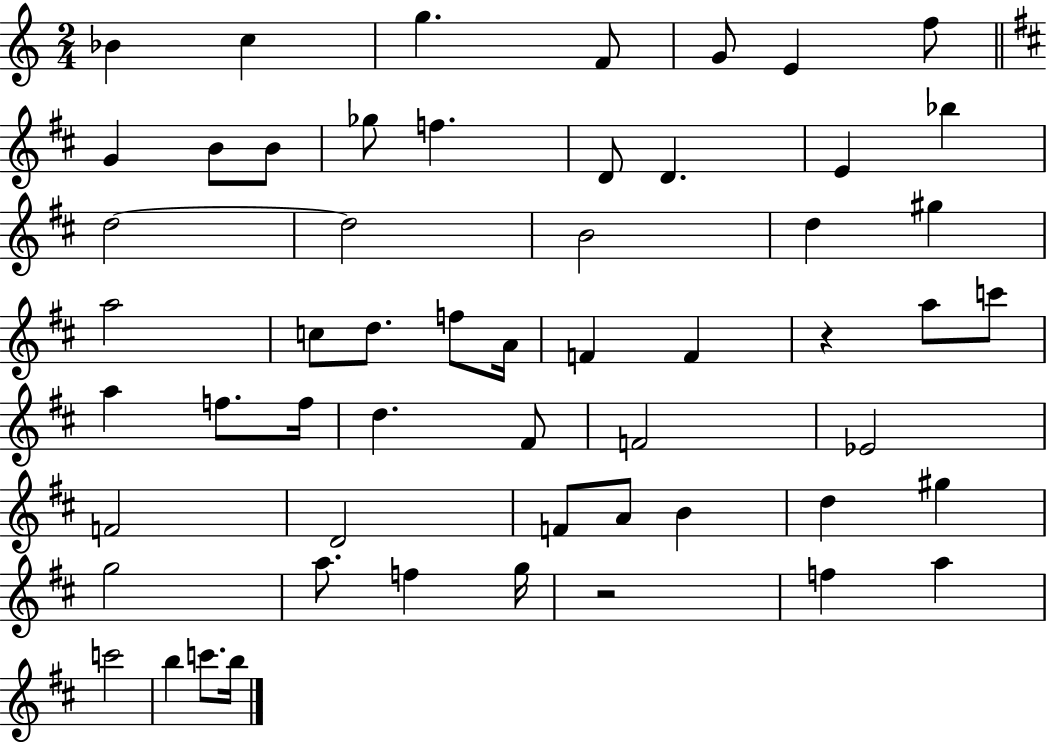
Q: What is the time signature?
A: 2/4